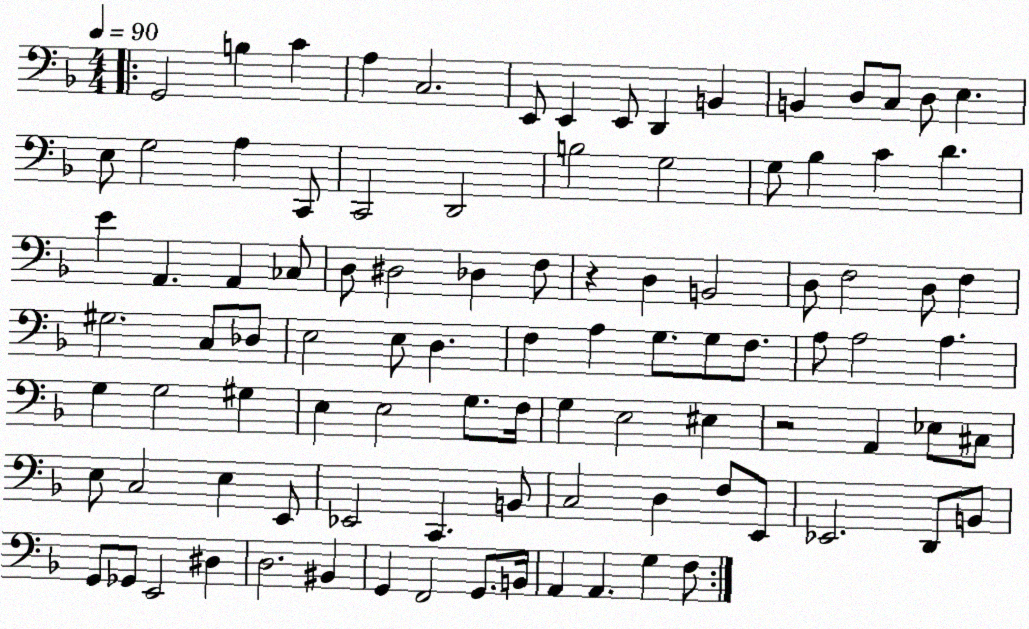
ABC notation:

X:1
T:
M:4/4
L:1/8
Q:1/4=90
K:F clef=bass
|: G,,4 =B,2 C2 | A,2 C,6 | E,, E,,2 E,, D,,2 =B,,2 | =B,,2 D, C, D, E,3 |
E, G,4 A,2 C,, | C,,4 D,,4 | =B,4 G,4 | G, B,2 C2 D3 |
E2 A,,3 A,,2 _C, | D, ^D,4 _D,2 F, | z2 D,2 =B,,4 | D, F,4 D, F,2 |
^G,6 C, _D, | E,4 E, D,3 | F,2 A,2 G,3/2 G, F,3/2 | A, A,4 A,3 |
G,2 G,4 ^G,2 | E,2 E,4 G,3/2 F,/2 | G,2 E,4 ^E,2 | z4 A,,2 _E, ^C, |
E, C,4 E,2 E,, | _E,,4 C,,3 =B,, | C,4 D,2 F, E,, | _E,,6 D,, =B,, |
G,, _G,, E,,4 ^D,2 | D,6 ^B,,2 | G,,2 F,,4 G,,3/2 =B,,/2 | A,,2 A,,3 G,2 F, :|